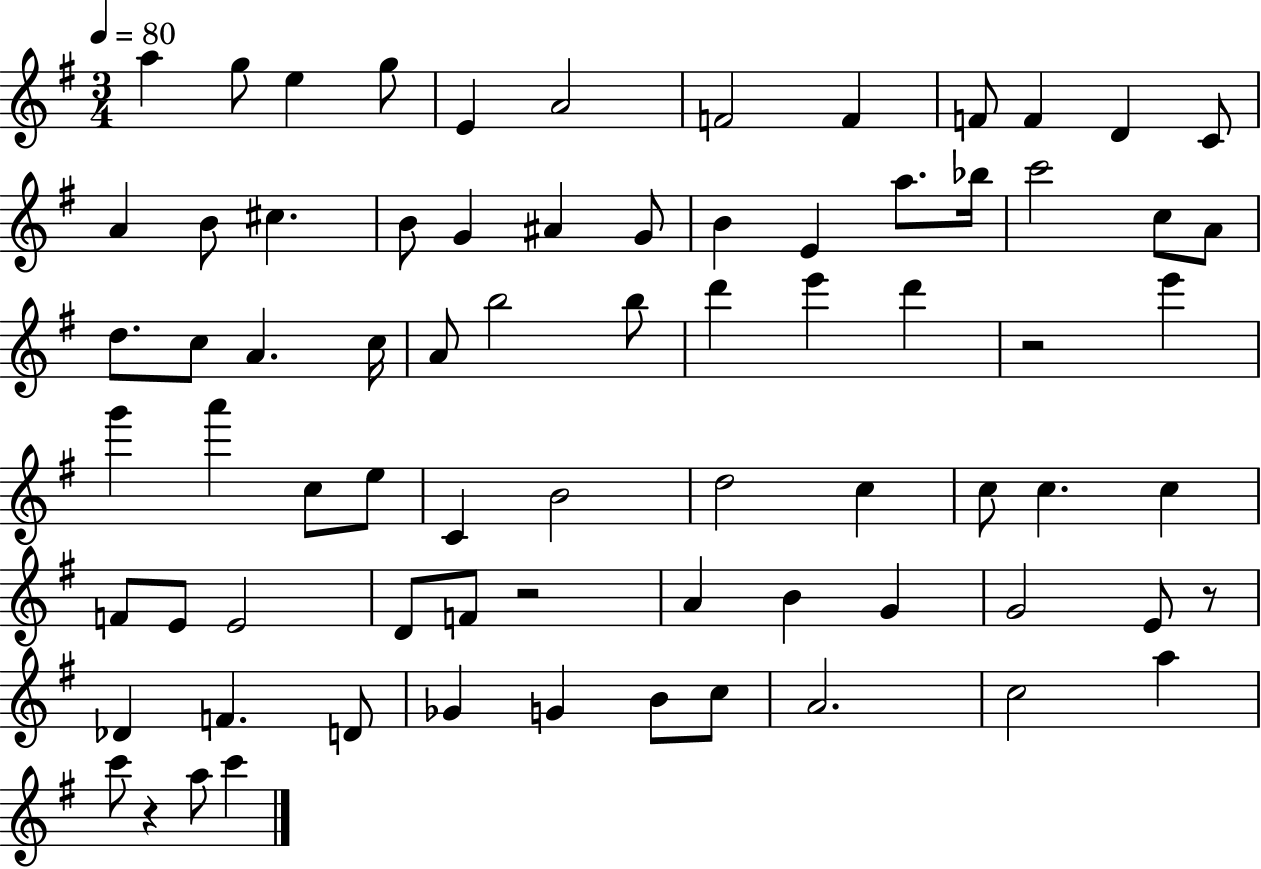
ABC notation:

X:1
T:
M:3/4
L:1/8
Q:1/4=80
K:G
a2 g e2 g | E2 A4 | =F4 =F2 | =F =F2 D2 C |
A2 B ^c3 | B G2 ^A2 G | B2 E2 a3/2 _b/2 | c'4 c A |
d3/2 c A3 c/2 | A b4 b | d'2 e'2 d'2 | z4 e'2 |
g'2 a'2 c e | C2 B4 | d4 c2 | c c3 c2 |
=F E E4 | D =F z4 | A2 B2 G2 | G4 E z |
_D2 =F3 =D | _G2 =G2 B c | A6 | c4 a2 |
c' z2 a c'2 |]